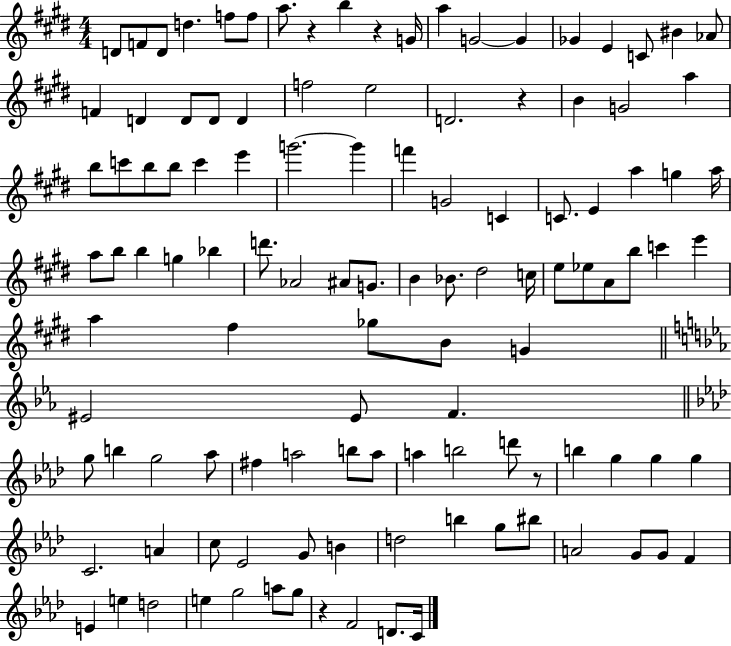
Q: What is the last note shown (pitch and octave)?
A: C4